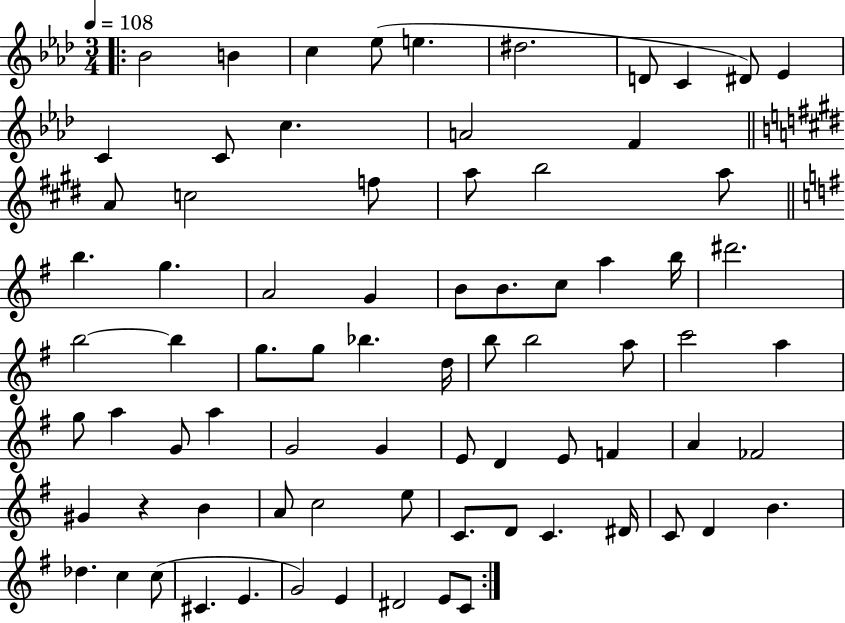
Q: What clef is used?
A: treble